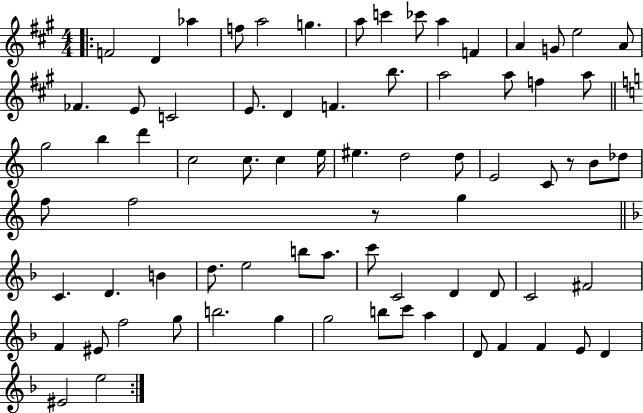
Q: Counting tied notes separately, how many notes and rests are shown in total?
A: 75